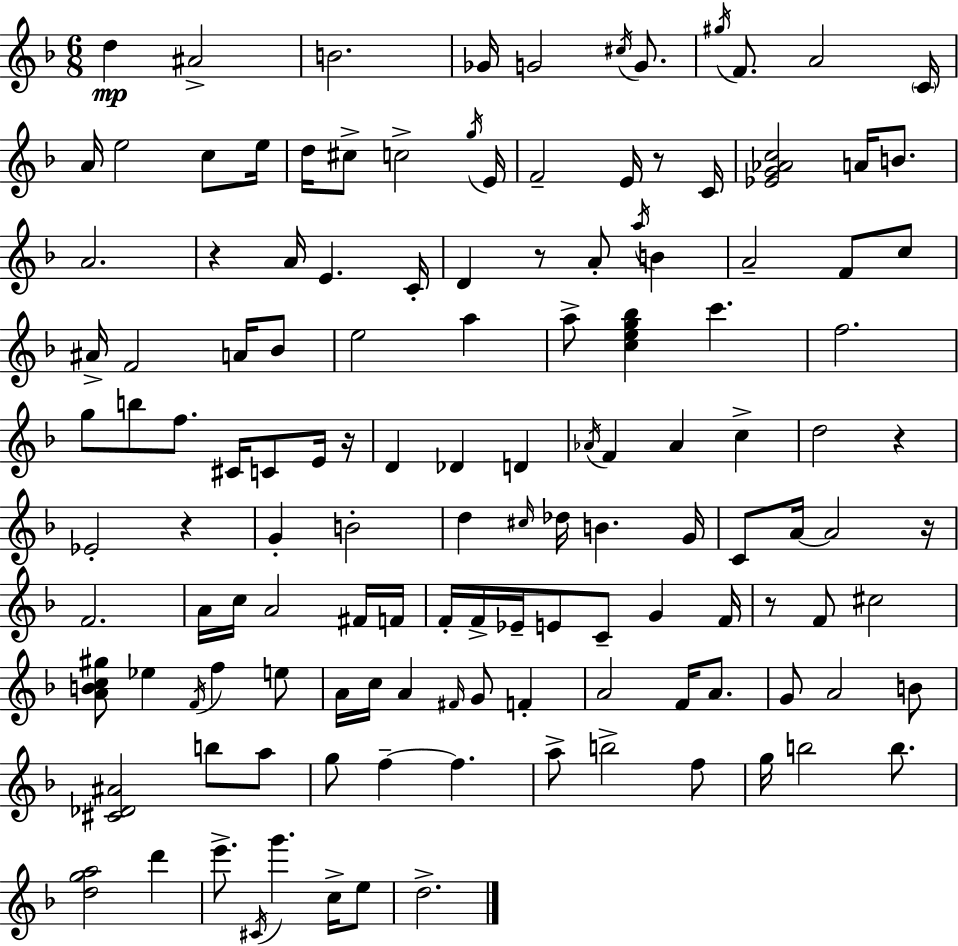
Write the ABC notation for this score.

X:1
T:
M:6/8
L:1/8
K:Dm
!mp!d2 !accent!^A4 | =B6 | _G/2 =G4 {/^c/2} =G3/2 | {/^g/2} F3/2 A4 C/2 |
A/2 e4 c e/2 | d/2 !accent!^c !accent!=c4 {/g/2} E/2 | !tenuto!F4 E/2 z C/2 | [_EG_Ac]4 =A/2 =B3/2 |
A6 | z2 A/2 E3 .C/2 | D2 z .A {/a/2} =B2 | !tenuto!A4 F c |
!accent!^A/2 F4 =A/2 B | e4 a2 | !accent!a [cegb]2 c'3 | f6 |
g =b f3/2 ^C/2 =C E/2 z/2 | D2 _D2 =D2 | {/_A/2} F2 _A2 !accent!c2 | d4 z2 |
._E4 z2 | .G2 .=B4 | d2 {^c/2} _d/2 =B3 G/2 | C A/2- A4 z/2 |
F6 | A/2 c/2 A4 ^F/2 =F/2 | .F/2 !accent!F/2 !tenuto!_E/2 =E !tenuto!C G2 F/2 | z F ^c4 |
[A=Bc^g] _e2 {/F/2} f2 =e | A/2 c/2 A2 {^F/2} G .=F2 | A4 F/2 A3/2 | G A4 =B |
[^C_D^A]4 =b =a | g !tenuto!f2- f3 | !accent!a !accent!=b4 f | g/2 =b4 =b3/2 |
[dga]4 d'2 | !accent!e'3/2 {/^C/2} g'3 !accent!=c/2 e | !accent!d6 |]